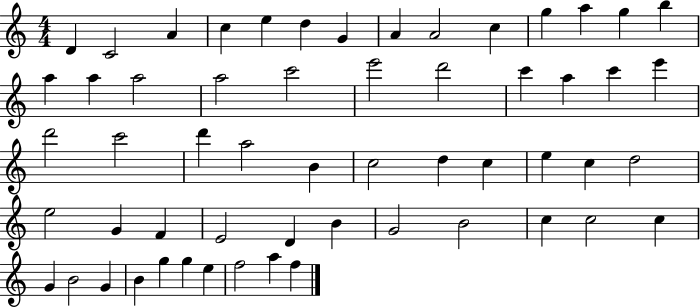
{
  \clef treble
  \numericTimeSignature
  \time 4/4
  \key c \major
  d'4 c'2 a'4 | c''4 e''4 d''4 g'4 | a'4 a'2 c''4 | g''4 a''4 g''4 b''4 | \break a''4 a''4 a''2 | a''2 c'''2 | e'''2 d'''2 | c'''4 a''4 c'''4 e'''4 | \break d'''2 c'''2 | d'''4 a''2 b'4 | c''2 d''4 c''4 | e''4 c''4 d''2 | \break e''2 g'4 f'4 | e'2 d'4 b'4 | g'2 b'2 | c''4 c''2 c''4 | \break g'4 b'2 g'4 | b'4 g''4 g''4 e''4 | f''2 a''4 f''4 | \bar "|."
}